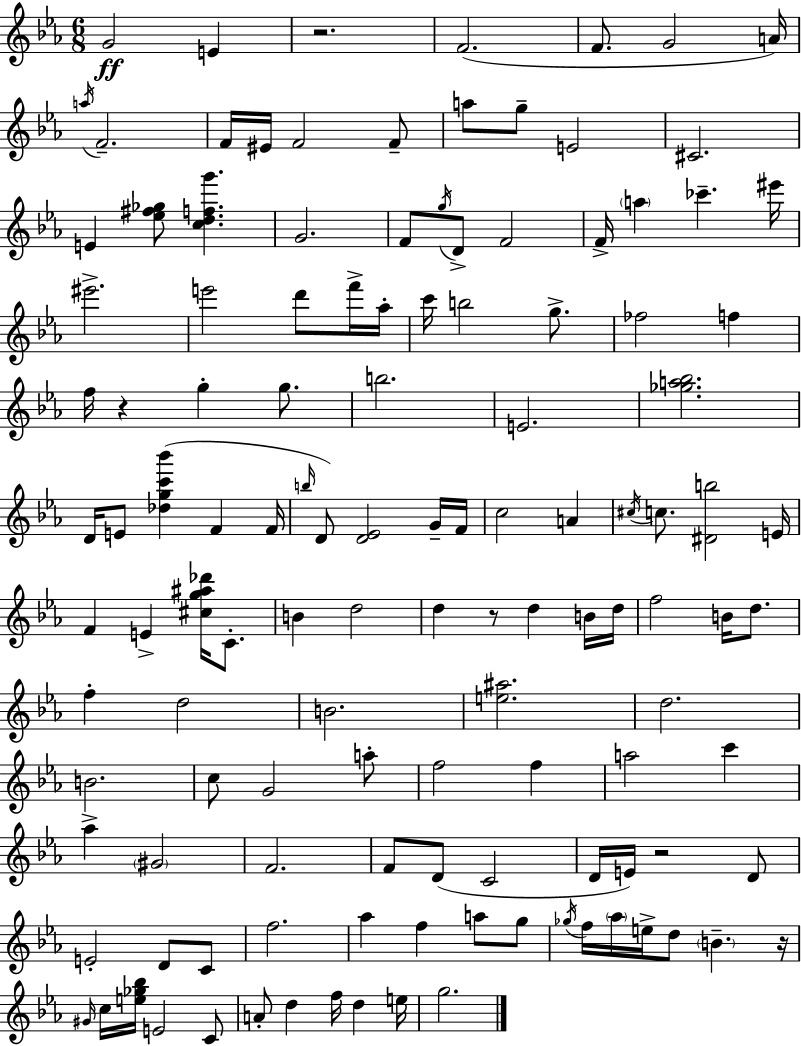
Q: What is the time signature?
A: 6/8